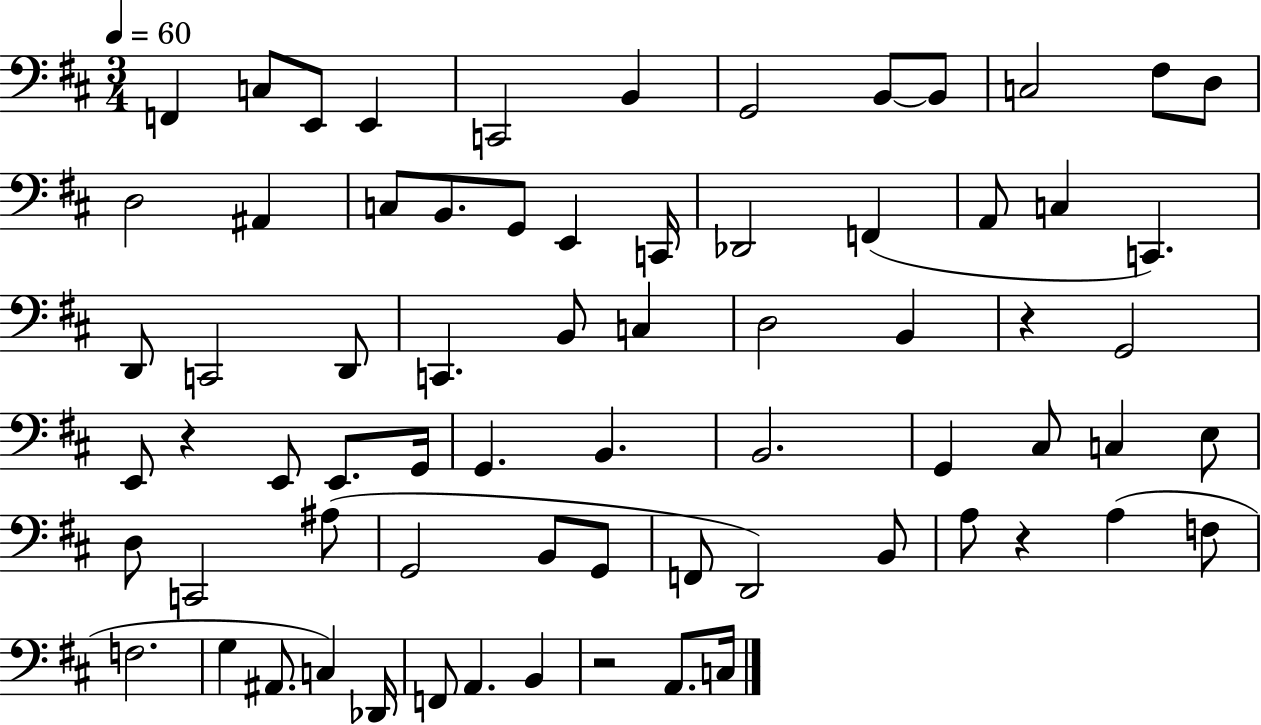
X:1
T:
M:3/4
L:1/8
Q:1/4=60
K:D clef=bass
=F,,2 =C, E,, E,,2 | =C,,4 B,,2 | G,,4 B,,- B,, | =C,4 F, D, |
D,4 ^A,,2 | =C, B,,3/2 G,, E,,2 =C,,/2 | _D,,4 (=F,,2 | A,, =C,2 =C,,3) |
D,, =C,,4 D,, | =C,,3 B,, =C,2 | D,4 B,,2 | z2 G,,4 |
E,, z2 E,, E,,3/2 G,,/2 | G,,3 B,,3 | B,,6 | G,,2 C, =C,2 E, |
D, =C,,4 (^A, | G,,4 B,, G,, | =F,, D,,4) B,, | A, z2 (A,2 =F, |
=F,6 | G,2 ^A,,3/2 =C,2) _D,,/2 | =F,, A,,3 B,,2 | z4 A,,3/2 =C,/2 |]